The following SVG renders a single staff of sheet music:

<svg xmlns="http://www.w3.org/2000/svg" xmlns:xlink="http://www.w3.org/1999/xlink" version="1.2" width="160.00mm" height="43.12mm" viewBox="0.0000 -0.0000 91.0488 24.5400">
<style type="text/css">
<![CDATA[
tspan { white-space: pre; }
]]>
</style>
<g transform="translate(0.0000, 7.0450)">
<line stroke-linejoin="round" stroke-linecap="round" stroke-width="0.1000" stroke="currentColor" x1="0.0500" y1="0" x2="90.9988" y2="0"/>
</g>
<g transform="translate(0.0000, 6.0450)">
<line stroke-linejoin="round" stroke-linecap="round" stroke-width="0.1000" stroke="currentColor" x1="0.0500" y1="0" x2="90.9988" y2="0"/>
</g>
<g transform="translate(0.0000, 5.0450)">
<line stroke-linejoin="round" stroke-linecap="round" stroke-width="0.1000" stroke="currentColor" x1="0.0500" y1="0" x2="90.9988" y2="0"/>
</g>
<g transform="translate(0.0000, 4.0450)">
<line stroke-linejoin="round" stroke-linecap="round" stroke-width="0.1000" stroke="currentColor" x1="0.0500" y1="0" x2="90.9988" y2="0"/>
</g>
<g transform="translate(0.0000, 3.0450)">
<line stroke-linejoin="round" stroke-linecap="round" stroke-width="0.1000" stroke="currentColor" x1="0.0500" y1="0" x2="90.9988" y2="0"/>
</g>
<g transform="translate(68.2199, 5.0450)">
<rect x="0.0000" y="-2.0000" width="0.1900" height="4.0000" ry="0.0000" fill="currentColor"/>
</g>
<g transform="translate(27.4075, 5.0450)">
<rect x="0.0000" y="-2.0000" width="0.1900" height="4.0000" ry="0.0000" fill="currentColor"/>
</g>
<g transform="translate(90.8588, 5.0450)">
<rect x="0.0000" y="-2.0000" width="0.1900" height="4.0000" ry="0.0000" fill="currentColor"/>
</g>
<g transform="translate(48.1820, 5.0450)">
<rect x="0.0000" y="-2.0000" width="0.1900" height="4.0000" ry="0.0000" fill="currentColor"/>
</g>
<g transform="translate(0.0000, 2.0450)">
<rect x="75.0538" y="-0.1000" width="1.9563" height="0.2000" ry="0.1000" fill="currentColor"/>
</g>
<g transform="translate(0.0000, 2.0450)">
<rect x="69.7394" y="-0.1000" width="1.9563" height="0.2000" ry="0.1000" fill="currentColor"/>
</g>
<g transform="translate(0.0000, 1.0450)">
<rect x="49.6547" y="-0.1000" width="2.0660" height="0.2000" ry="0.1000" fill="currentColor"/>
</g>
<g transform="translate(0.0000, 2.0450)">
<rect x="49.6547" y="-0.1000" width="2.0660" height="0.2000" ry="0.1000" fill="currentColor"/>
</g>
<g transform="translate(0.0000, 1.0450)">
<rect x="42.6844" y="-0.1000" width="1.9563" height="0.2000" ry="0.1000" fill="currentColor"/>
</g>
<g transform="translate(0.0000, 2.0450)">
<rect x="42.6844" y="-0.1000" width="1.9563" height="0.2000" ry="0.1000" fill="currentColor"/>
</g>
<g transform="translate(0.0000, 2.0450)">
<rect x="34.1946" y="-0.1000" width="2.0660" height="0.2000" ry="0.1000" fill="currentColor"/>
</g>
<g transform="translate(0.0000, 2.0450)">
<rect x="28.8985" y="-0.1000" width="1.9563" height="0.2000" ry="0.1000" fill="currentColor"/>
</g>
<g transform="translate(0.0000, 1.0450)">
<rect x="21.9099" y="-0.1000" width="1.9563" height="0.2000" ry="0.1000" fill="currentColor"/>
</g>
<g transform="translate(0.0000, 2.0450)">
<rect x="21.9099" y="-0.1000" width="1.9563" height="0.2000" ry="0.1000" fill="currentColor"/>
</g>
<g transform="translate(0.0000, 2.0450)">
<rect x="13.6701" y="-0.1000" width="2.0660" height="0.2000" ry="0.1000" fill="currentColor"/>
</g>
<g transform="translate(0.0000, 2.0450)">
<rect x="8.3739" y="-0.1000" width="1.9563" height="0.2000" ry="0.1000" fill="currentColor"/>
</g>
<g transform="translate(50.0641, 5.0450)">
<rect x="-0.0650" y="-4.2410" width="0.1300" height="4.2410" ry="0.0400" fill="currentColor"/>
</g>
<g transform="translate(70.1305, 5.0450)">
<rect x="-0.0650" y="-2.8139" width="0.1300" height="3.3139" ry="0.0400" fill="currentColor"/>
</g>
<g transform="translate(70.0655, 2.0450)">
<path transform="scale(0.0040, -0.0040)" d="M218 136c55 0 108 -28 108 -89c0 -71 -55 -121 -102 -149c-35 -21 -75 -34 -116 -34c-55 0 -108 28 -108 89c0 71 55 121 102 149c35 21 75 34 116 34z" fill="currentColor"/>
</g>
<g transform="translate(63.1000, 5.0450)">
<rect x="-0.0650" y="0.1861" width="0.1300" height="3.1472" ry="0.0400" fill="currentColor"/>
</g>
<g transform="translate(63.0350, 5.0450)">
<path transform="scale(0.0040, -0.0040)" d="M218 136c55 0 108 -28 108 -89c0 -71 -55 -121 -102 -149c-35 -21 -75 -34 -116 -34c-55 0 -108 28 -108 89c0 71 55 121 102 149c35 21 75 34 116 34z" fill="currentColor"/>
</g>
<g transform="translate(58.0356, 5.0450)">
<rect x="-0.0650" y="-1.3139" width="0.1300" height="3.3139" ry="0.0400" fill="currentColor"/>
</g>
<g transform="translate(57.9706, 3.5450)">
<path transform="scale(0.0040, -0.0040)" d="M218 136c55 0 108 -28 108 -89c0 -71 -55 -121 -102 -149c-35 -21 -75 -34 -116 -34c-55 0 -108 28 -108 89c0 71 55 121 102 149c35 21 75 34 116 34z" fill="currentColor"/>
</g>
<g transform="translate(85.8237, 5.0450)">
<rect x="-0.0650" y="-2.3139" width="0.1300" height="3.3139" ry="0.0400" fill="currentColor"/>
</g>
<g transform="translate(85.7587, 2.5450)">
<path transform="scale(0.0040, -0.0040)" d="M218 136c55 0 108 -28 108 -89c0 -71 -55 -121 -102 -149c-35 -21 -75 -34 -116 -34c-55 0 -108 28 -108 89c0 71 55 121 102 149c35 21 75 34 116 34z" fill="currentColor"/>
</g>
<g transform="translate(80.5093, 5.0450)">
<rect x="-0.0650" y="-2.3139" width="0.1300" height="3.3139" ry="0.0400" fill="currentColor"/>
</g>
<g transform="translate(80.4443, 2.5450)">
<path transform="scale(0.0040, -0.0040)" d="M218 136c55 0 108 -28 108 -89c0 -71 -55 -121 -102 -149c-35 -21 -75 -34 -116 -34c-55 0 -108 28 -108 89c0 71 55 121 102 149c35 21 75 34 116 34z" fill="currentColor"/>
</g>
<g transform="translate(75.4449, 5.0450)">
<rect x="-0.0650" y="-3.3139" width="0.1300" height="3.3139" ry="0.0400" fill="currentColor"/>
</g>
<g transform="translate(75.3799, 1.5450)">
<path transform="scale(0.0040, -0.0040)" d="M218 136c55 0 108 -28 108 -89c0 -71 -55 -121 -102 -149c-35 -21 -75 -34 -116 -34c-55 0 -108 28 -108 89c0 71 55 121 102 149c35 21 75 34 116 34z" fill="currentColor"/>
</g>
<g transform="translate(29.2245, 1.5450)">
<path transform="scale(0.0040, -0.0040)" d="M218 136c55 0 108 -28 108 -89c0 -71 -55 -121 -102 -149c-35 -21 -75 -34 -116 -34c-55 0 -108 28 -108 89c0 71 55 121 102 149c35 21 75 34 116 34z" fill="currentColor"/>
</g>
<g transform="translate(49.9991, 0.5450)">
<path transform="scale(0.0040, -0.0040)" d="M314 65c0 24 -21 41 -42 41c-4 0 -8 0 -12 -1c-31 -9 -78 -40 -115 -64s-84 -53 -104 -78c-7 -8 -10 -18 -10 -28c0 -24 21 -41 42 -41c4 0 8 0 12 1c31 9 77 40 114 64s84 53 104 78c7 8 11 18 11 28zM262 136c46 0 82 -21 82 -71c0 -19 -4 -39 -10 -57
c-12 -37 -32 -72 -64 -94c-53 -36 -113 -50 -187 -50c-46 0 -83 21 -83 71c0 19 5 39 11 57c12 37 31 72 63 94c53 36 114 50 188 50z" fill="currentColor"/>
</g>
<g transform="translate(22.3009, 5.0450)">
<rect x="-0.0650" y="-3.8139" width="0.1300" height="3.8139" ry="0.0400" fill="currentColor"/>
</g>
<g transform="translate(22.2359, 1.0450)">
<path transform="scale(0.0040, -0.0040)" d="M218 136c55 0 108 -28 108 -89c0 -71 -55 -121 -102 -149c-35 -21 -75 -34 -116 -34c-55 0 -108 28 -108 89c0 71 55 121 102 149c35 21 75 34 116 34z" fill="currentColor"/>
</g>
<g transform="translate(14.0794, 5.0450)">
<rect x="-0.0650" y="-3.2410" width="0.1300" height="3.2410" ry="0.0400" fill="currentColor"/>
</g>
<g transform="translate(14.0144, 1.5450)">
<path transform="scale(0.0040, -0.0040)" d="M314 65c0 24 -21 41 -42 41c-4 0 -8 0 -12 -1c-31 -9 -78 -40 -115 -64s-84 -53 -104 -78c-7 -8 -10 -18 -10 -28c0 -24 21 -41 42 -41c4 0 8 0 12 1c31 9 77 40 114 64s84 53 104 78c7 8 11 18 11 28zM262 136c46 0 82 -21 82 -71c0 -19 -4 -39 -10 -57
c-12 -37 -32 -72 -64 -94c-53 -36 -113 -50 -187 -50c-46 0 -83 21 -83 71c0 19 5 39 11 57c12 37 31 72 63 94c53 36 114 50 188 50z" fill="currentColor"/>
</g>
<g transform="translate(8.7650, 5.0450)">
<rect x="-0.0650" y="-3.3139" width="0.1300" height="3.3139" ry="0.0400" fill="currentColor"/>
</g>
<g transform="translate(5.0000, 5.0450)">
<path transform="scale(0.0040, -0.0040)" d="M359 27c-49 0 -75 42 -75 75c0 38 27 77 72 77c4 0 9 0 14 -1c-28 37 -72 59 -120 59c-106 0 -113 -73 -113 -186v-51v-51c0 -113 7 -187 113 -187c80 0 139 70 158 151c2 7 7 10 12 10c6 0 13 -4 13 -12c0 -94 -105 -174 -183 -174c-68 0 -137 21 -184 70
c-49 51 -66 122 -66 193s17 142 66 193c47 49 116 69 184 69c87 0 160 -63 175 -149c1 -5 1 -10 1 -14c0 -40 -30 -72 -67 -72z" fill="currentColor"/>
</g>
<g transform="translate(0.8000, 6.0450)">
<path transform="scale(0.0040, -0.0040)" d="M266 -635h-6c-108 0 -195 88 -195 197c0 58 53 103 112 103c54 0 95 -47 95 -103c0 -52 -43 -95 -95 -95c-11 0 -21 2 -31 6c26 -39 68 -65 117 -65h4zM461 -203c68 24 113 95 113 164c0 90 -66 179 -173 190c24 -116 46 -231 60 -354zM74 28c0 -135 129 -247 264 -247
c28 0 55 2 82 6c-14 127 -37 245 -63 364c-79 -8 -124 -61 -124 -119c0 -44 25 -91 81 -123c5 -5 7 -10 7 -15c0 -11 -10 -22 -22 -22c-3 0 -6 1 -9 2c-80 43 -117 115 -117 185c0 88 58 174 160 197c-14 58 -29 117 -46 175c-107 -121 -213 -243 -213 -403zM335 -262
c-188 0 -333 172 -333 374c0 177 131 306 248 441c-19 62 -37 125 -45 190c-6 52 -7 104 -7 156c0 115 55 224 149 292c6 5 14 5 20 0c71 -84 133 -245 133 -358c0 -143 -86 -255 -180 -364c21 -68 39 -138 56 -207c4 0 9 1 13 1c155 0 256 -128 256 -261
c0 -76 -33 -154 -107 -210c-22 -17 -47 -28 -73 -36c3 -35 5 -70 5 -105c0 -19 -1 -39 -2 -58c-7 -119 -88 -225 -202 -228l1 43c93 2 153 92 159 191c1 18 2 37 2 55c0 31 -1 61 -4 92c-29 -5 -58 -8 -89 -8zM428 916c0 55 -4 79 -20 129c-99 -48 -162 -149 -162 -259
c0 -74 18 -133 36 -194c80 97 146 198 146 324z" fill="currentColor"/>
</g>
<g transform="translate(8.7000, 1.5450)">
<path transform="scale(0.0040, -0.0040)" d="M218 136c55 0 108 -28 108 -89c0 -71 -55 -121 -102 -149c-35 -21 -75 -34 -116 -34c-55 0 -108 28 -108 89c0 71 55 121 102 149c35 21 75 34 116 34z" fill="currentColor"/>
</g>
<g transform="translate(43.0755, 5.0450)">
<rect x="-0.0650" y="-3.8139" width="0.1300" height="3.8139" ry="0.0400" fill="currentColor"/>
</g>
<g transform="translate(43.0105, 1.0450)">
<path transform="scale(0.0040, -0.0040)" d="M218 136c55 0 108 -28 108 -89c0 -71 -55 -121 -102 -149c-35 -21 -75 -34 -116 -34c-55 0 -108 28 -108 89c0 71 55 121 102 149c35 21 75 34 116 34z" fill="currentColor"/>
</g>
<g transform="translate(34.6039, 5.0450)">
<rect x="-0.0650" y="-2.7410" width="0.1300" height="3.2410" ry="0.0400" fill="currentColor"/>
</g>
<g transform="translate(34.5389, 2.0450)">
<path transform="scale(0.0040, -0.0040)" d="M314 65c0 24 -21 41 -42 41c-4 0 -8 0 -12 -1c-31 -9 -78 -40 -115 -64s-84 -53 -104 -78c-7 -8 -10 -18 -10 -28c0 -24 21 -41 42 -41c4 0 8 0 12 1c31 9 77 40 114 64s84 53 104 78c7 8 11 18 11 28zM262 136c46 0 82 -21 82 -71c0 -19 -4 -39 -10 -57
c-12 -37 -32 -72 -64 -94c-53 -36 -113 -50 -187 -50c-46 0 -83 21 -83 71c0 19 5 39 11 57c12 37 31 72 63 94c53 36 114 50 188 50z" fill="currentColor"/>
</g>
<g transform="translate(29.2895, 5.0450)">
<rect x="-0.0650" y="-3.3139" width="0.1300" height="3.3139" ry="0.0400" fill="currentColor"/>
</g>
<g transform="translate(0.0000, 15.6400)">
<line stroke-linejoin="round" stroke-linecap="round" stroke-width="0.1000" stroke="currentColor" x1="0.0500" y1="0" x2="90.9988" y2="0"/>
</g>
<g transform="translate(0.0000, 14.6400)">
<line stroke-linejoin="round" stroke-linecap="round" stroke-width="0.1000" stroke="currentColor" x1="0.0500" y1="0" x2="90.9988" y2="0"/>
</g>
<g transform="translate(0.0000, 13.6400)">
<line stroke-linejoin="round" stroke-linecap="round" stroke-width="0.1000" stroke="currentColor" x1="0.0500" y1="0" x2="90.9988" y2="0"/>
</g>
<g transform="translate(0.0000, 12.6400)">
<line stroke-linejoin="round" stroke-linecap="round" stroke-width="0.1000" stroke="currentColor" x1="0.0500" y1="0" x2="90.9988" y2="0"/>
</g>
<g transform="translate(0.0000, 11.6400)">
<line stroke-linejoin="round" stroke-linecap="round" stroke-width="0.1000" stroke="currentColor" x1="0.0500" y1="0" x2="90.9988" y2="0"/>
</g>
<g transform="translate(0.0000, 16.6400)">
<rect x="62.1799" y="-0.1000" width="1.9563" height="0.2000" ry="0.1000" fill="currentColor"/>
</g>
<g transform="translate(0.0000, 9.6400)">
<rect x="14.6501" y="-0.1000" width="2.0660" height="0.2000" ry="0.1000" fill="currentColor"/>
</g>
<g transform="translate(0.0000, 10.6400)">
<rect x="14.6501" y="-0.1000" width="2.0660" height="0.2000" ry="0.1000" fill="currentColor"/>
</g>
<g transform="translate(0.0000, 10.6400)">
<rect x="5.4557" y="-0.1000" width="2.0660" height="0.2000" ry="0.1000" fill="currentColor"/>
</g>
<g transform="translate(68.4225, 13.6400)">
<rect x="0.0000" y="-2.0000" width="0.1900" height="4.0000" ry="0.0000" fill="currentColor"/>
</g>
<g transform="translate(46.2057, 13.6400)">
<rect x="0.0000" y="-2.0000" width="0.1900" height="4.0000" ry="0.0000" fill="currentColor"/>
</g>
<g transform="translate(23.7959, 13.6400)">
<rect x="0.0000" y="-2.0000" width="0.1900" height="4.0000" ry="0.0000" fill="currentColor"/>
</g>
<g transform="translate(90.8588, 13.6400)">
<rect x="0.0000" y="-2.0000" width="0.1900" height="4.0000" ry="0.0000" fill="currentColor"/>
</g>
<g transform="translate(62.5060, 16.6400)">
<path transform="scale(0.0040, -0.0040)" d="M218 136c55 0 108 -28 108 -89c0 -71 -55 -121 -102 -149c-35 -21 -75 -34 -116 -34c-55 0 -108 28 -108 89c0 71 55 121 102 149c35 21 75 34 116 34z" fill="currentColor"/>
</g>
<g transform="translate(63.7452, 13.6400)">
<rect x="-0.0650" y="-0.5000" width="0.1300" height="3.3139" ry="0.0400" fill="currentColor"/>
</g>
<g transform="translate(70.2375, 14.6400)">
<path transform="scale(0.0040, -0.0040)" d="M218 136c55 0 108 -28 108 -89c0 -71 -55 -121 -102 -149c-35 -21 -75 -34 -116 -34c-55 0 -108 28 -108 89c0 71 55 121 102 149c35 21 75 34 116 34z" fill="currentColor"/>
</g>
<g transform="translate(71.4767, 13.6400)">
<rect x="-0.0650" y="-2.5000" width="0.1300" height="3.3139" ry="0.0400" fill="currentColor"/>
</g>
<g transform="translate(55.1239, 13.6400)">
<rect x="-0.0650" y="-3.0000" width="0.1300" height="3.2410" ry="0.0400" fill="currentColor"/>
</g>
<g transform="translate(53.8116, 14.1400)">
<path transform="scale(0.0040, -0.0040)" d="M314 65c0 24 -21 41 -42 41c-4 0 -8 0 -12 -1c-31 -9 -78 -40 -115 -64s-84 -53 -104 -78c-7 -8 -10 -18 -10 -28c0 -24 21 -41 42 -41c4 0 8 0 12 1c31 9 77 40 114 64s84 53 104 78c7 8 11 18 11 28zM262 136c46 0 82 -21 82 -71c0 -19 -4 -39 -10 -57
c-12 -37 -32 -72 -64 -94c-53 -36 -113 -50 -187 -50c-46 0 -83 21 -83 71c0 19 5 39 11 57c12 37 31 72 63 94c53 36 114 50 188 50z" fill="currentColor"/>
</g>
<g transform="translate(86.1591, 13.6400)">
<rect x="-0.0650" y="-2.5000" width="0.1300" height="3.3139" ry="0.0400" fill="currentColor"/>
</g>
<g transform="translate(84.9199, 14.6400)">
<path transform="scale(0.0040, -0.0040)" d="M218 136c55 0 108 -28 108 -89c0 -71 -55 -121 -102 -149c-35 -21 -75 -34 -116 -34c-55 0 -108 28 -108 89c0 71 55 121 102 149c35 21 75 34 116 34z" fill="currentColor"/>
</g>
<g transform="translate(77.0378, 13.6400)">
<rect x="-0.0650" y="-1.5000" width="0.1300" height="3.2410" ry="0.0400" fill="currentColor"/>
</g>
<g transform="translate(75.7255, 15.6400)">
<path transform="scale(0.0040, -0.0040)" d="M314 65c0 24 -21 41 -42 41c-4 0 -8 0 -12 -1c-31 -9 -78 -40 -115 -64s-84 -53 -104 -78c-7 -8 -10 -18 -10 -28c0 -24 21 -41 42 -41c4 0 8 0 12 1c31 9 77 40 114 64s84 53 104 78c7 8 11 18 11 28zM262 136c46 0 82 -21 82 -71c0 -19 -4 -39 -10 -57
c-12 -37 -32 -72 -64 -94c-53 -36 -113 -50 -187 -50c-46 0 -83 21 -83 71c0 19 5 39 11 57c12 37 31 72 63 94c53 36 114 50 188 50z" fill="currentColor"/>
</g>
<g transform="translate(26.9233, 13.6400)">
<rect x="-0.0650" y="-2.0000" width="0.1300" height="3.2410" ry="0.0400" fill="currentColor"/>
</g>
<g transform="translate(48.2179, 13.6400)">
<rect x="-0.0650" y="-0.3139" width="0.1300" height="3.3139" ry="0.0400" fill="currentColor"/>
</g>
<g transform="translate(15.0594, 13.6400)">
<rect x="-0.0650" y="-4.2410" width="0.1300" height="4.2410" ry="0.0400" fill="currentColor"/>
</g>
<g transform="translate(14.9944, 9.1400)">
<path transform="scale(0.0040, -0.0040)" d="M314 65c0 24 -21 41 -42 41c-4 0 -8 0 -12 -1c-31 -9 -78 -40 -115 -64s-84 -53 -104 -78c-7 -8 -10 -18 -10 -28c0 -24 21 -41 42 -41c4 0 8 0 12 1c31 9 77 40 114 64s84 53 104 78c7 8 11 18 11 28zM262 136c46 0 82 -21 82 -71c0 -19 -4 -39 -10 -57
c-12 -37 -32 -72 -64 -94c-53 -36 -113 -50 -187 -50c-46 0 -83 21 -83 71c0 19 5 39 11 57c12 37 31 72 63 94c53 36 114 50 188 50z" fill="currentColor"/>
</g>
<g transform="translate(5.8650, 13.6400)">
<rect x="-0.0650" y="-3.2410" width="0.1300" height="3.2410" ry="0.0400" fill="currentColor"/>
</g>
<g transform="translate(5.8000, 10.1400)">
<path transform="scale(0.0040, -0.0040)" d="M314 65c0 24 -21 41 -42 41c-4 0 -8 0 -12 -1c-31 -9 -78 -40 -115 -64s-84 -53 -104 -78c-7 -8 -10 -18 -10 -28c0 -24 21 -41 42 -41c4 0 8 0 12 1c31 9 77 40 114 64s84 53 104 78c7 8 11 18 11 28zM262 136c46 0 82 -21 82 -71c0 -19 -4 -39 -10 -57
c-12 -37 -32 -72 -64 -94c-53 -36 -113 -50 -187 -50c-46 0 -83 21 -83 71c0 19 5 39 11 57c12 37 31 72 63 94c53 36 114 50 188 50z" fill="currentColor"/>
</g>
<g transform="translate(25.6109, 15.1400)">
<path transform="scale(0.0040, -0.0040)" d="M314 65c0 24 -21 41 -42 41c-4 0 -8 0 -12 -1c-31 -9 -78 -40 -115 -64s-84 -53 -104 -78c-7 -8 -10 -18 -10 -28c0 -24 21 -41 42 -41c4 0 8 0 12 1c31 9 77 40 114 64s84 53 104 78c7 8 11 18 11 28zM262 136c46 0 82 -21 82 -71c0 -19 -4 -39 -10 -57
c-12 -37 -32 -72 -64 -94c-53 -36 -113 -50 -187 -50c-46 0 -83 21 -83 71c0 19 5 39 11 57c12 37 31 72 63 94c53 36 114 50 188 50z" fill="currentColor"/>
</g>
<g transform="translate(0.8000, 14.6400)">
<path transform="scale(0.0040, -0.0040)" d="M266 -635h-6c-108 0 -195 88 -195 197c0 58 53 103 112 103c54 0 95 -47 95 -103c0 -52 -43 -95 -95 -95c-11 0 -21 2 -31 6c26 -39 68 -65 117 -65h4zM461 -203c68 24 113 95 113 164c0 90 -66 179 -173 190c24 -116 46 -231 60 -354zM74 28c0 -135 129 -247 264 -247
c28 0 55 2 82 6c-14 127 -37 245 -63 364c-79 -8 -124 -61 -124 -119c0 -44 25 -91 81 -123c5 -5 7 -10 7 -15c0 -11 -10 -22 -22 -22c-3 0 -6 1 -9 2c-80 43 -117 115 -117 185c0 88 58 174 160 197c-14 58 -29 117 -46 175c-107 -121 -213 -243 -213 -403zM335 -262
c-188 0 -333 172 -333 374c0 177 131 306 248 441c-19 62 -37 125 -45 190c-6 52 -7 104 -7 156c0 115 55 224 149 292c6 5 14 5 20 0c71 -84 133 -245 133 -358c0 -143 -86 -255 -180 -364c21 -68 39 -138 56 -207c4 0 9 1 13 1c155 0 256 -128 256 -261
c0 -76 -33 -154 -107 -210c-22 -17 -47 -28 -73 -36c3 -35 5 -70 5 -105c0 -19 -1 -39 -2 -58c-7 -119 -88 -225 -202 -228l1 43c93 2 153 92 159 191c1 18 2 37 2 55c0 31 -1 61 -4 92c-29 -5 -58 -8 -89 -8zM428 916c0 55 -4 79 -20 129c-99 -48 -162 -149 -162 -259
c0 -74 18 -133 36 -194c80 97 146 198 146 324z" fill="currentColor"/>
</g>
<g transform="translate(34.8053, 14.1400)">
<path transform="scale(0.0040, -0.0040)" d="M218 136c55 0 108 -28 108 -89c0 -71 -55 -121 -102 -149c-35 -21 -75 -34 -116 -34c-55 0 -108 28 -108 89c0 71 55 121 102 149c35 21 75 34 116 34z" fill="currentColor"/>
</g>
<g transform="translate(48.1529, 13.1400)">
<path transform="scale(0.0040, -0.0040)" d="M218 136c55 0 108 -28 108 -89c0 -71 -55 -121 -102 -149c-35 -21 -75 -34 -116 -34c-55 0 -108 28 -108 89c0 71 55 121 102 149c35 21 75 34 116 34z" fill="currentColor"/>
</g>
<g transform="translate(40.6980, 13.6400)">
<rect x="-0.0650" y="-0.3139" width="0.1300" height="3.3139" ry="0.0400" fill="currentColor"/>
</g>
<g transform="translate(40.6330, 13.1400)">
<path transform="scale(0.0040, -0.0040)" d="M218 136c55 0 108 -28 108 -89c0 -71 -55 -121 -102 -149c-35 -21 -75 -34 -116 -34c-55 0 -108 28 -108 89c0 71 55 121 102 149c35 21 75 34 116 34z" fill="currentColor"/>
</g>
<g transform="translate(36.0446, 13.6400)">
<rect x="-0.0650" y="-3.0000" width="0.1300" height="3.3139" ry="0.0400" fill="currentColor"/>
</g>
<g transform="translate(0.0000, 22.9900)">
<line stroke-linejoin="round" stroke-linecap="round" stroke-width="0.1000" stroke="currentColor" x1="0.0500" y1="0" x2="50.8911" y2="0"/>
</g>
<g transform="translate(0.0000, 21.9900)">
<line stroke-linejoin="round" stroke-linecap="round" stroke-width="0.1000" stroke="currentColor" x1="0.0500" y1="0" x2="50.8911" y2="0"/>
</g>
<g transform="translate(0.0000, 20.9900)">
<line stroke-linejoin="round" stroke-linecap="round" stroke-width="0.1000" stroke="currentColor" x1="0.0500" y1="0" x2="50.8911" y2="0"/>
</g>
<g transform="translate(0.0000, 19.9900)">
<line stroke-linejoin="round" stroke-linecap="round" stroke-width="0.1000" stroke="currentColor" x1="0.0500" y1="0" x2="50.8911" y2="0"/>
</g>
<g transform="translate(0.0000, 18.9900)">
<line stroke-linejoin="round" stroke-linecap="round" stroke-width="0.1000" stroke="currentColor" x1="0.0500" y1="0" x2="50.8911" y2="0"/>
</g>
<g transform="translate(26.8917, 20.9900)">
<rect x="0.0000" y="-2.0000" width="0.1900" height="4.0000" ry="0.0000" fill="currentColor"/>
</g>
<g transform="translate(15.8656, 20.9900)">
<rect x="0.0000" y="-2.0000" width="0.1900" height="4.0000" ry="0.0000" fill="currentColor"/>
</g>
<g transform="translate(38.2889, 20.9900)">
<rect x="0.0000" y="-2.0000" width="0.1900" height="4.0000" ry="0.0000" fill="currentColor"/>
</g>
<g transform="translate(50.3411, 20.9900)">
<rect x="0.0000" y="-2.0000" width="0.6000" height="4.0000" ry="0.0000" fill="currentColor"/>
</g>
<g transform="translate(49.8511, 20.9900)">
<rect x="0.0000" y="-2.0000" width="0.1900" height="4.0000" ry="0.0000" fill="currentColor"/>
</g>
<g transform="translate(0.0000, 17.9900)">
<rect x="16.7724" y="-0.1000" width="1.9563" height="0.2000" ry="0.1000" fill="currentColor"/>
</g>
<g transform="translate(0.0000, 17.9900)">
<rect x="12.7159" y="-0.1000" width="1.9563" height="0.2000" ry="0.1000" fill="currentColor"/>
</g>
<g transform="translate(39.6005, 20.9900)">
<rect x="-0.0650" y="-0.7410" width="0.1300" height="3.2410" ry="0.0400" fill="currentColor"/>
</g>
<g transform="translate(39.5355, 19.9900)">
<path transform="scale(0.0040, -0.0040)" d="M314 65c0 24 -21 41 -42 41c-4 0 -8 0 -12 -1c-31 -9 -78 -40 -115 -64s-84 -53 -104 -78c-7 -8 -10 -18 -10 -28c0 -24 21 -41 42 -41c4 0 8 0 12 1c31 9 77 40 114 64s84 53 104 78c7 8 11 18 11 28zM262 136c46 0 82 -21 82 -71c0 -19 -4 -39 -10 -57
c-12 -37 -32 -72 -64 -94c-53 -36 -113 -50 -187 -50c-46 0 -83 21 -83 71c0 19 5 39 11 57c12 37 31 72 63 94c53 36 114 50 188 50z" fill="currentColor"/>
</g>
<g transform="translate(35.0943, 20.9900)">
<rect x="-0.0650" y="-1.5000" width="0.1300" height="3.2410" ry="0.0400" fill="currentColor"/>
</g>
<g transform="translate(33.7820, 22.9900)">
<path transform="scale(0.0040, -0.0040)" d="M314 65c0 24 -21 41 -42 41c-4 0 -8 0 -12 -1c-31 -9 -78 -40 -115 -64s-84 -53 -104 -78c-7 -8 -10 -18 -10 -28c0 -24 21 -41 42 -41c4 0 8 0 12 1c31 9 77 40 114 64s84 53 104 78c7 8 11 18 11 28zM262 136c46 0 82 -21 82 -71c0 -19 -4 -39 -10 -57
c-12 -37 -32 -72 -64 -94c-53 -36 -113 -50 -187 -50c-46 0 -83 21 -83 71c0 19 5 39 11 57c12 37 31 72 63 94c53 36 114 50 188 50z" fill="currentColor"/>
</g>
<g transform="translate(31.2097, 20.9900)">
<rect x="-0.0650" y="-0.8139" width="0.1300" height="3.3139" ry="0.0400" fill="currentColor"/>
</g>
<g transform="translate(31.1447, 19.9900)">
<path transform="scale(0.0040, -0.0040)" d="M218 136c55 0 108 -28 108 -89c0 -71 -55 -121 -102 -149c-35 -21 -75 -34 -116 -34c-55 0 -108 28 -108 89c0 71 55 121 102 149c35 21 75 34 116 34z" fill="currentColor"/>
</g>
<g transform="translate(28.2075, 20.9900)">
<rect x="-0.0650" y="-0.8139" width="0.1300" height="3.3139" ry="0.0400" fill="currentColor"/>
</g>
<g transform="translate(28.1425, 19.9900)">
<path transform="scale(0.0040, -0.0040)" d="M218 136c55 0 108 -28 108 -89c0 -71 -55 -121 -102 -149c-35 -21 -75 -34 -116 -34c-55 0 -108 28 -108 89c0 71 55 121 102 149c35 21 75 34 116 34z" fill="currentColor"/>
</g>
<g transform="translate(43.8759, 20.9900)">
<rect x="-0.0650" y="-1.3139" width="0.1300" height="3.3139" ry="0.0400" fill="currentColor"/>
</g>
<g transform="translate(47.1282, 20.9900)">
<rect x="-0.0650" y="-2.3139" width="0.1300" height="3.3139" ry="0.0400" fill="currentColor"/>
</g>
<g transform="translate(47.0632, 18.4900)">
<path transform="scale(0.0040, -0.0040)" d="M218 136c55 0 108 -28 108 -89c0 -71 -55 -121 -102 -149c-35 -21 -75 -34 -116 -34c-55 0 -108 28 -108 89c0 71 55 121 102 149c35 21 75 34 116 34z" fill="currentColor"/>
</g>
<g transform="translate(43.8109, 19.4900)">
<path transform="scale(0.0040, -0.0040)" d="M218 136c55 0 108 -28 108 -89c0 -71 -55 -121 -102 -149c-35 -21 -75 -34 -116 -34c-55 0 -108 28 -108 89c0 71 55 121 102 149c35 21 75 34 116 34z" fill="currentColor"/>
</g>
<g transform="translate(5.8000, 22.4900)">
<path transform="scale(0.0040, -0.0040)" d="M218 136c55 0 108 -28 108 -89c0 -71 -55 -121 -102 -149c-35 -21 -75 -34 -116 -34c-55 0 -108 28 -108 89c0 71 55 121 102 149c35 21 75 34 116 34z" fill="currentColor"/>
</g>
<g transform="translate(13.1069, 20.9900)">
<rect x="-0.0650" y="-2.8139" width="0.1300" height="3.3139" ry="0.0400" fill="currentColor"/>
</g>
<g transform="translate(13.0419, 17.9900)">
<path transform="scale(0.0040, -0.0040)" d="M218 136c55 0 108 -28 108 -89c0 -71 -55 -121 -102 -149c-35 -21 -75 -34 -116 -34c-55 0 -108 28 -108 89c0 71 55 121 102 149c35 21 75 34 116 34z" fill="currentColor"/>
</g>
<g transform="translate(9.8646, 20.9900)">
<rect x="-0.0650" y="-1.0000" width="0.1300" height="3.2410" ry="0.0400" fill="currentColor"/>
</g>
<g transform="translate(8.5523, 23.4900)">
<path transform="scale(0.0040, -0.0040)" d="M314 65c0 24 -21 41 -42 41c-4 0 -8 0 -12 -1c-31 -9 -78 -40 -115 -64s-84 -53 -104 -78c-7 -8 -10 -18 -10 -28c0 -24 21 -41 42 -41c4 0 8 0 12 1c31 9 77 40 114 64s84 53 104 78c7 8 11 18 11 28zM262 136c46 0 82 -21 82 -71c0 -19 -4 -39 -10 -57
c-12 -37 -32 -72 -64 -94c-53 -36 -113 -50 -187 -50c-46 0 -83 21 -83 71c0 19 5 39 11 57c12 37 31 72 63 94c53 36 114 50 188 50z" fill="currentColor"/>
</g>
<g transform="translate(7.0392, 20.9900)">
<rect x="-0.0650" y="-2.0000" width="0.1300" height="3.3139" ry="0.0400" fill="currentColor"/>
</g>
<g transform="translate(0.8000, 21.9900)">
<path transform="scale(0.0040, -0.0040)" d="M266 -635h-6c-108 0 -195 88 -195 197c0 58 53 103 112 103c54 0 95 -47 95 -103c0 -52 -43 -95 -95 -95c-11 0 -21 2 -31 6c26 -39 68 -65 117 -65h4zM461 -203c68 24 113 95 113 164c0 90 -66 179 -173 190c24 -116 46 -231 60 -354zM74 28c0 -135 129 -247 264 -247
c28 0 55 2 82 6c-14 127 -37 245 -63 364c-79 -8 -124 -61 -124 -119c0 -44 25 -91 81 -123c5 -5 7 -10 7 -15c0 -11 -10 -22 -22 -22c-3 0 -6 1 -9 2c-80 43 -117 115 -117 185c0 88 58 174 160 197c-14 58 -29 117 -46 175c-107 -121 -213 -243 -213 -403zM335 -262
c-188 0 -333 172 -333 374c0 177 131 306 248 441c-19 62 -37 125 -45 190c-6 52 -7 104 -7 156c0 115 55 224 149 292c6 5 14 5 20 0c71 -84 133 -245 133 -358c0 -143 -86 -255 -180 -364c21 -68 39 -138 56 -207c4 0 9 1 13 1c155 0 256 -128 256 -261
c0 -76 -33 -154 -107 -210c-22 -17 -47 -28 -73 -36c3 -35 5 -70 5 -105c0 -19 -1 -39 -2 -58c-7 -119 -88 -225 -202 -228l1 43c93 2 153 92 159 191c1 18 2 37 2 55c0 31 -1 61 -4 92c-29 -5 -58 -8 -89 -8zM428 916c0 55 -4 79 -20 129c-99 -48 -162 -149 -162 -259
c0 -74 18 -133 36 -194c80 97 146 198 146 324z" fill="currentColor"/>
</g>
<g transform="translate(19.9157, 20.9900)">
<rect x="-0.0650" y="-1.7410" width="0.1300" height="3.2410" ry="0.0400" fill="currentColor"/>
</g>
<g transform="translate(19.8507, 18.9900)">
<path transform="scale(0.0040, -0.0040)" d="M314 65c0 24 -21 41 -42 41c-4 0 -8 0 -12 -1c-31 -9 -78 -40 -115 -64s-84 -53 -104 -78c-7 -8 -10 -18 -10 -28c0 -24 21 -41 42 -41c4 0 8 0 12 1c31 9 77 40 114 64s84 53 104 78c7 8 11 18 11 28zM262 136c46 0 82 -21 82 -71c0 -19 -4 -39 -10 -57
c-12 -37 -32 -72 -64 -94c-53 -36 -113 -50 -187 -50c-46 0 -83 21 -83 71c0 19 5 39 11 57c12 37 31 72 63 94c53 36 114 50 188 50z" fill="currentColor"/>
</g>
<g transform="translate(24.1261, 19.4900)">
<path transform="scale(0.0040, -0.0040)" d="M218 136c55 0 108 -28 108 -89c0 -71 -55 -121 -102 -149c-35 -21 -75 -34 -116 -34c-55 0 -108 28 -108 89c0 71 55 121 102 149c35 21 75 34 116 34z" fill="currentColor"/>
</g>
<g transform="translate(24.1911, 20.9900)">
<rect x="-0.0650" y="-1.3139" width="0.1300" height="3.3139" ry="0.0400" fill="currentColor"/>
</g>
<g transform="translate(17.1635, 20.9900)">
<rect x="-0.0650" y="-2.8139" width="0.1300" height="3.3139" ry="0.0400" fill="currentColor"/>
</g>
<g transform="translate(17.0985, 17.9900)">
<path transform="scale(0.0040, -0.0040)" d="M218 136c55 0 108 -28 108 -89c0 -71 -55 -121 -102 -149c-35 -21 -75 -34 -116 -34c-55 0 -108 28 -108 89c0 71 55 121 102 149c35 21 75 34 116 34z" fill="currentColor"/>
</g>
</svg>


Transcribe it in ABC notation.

X:1
T:
M:C
L:1/8
K:C
b2 b4 c'2 | b2 a4 c'2 | d'4 e2 B2 | a2 b2 g2 g2 |
b4 d'4 | F4 A2 c2 | c2 A4 C2 | G2 E4 G2 |
F2 D4 a2 | a2 f4 e2 | d2 d2 E4 | d4 e2 g2 |]